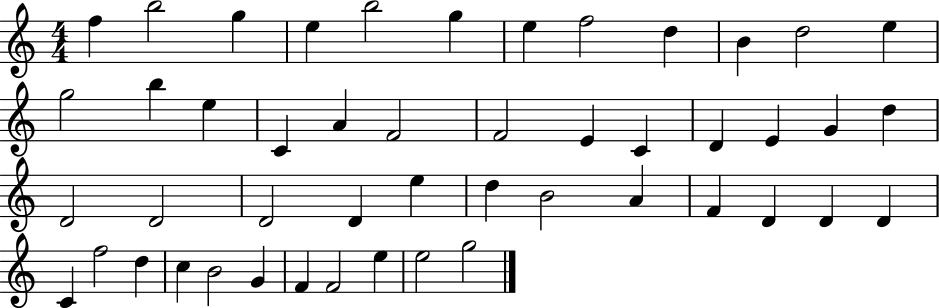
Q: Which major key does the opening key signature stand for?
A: C major